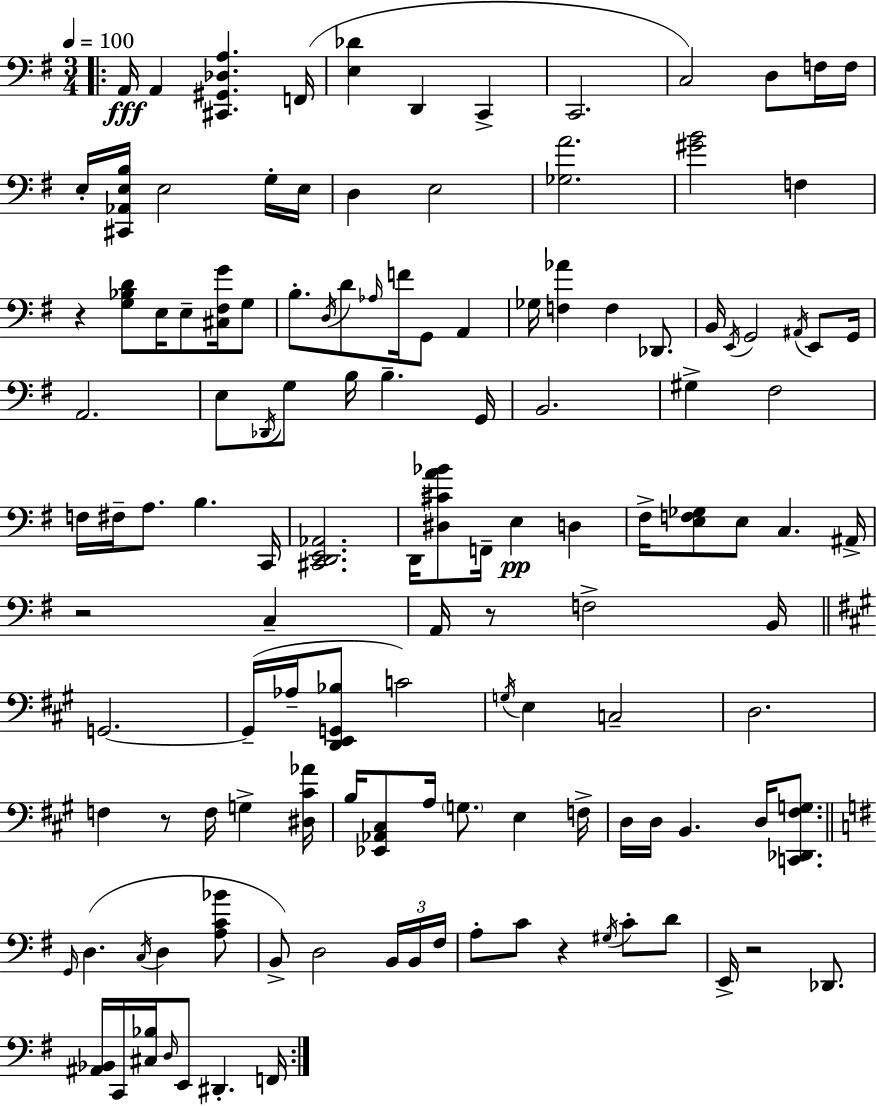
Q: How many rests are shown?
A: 6